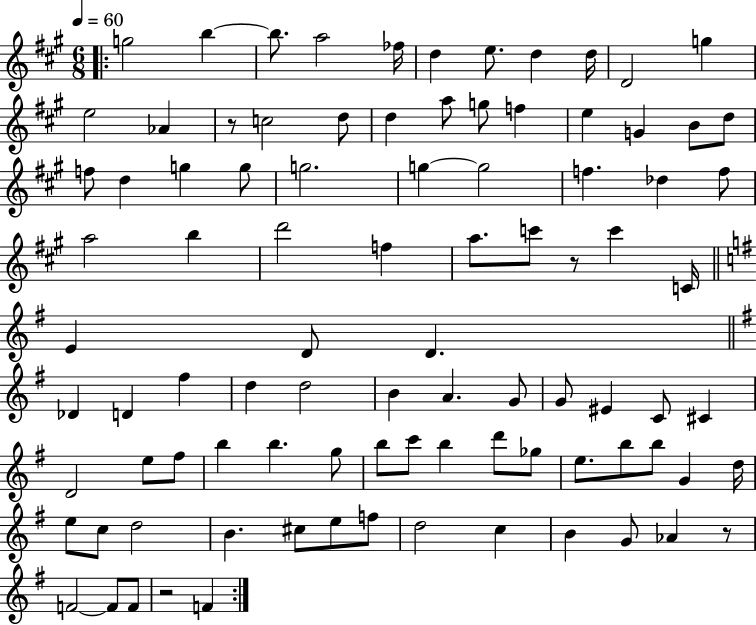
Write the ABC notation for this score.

X:1
T:
M:6/8
L:1/8
Q:1/4=60
K:A
|: =g4 b2- | b3/2 a4 _f/2 | d2 e3/2 d2 d/2 | D4 =g2 |
e4 _A2 | z =c4 d | d2 a =g =f2 | e2 =G2 B d |
=f d2 =g2 =g | =g6 | =g2- =g4 | =f3 _d2 =f |
a4 b2 | d'4 =f2 | a3/2 =c' z =c'2 =C/2 ||
K:G
E2 D D3 ||
K:G
_D2 =D2 f2 | d2 d4 | B2 A3 G | G ^E2 C ^C2 |
D4 e f | b2 b3 g | b c' b2 d' _g | e3/2 b b G2 d/2 |
e c d4 | B3 ^c e =f | d4 c2 | B2 G _A2 z |
=F4- =F =F | z4 =F2 :|